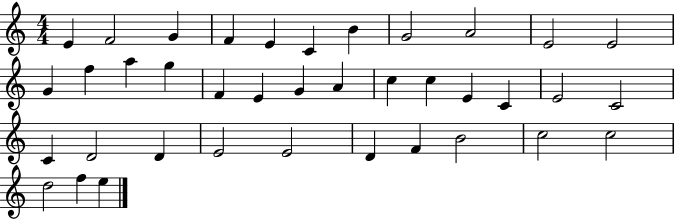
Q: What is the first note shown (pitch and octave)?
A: E4